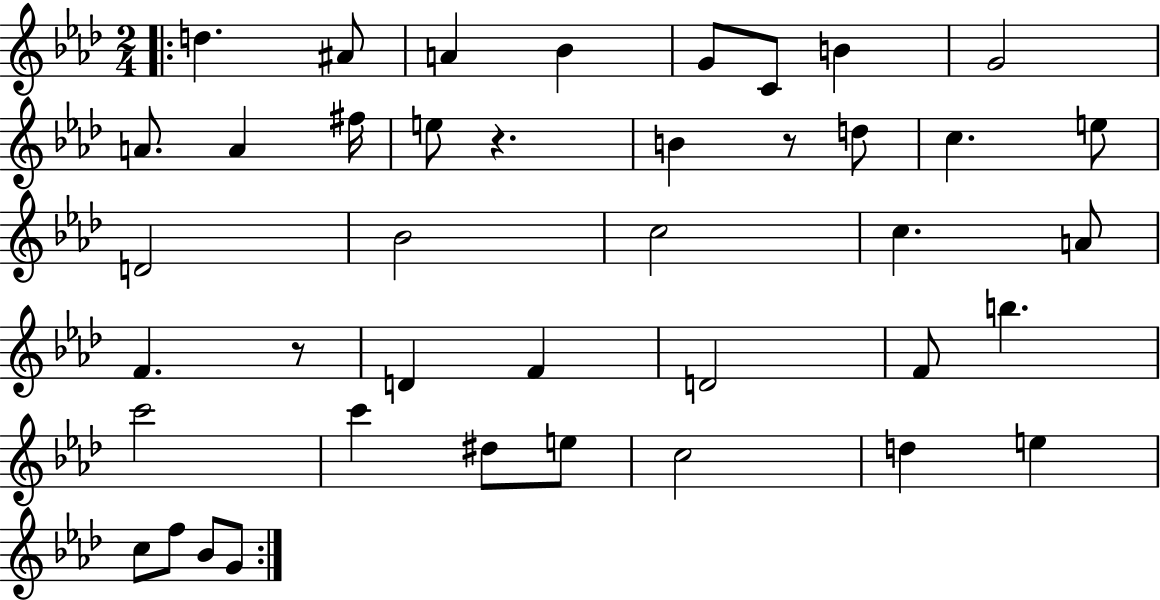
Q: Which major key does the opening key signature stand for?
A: Ab major